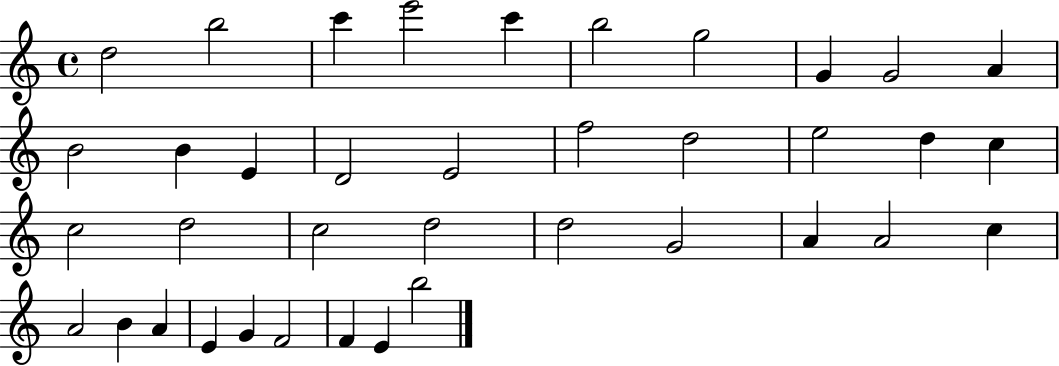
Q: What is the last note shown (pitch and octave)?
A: B5